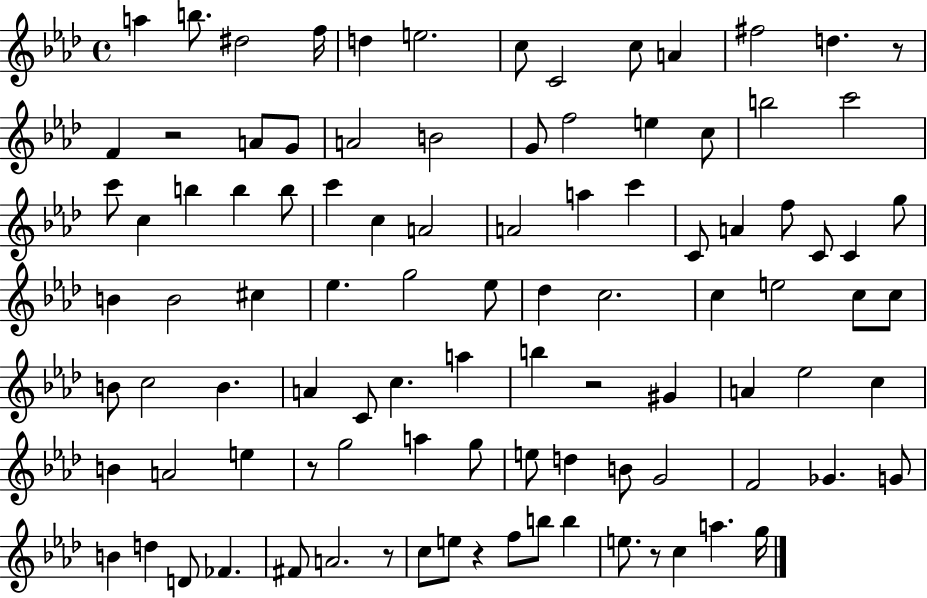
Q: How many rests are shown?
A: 7